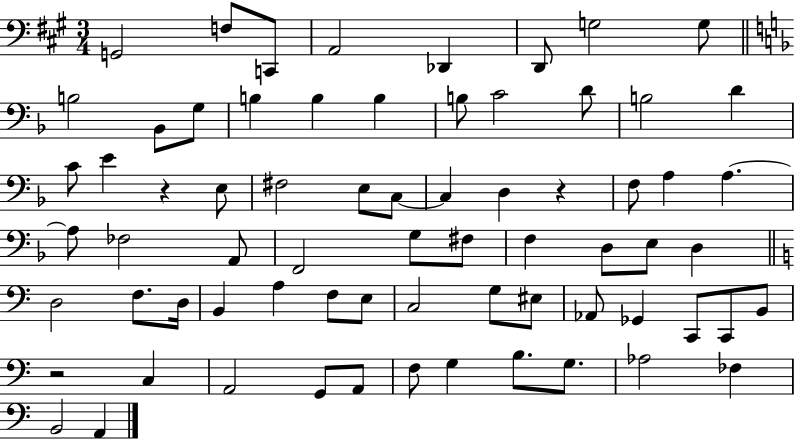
G2/h F3/e C2/e A2/h Db2/q D2/e G3/h G3/e B3/h Bb2/e G3/e B3/q B3/q B3/q B3/e C4/h D4/e B3/h D4/q C4/e E4/q R/q E3/e F#3/h E3/e C3/e C3/q D3/q R/q F3/e A3/q A3/q. A3/e Fb3/h A2/e F2/h G3/e F#3/e F3/q D3/e E3/e D3/q D3/h F3/e. D3/s B2/q A3/q F3/e E3/e C3/h G3/e E#3/e Ab2/e Gb2/q C2/e C2/e B2/e R/h C3/q A2/h G2/e A2/e F3/e G3/q B3/e. G3/e. Ab3/h Fb3/q B2/h A2/q